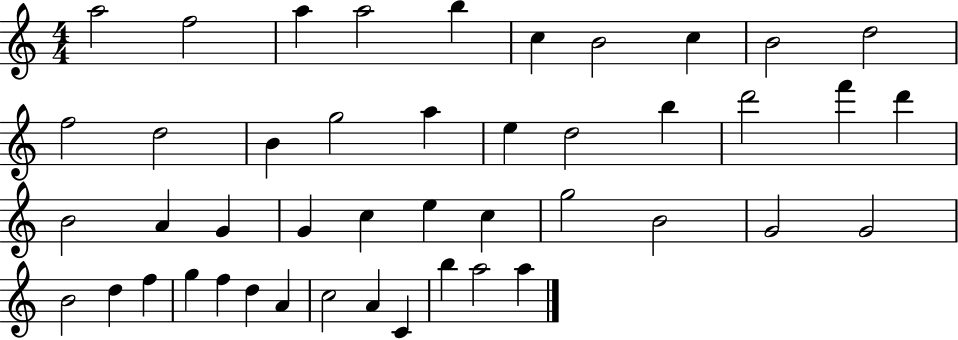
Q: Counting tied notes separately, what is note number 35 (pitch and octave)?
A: F5